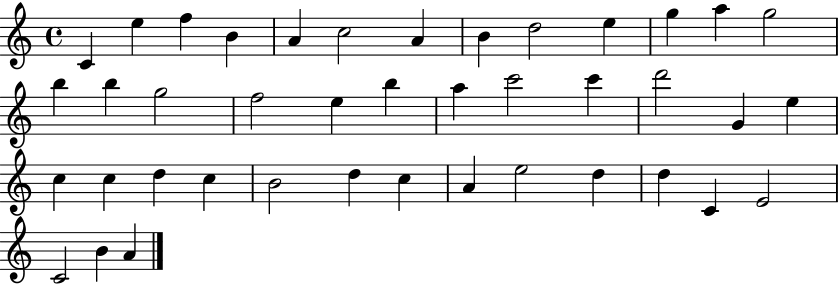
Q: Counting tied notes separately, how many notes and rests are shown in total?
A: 41